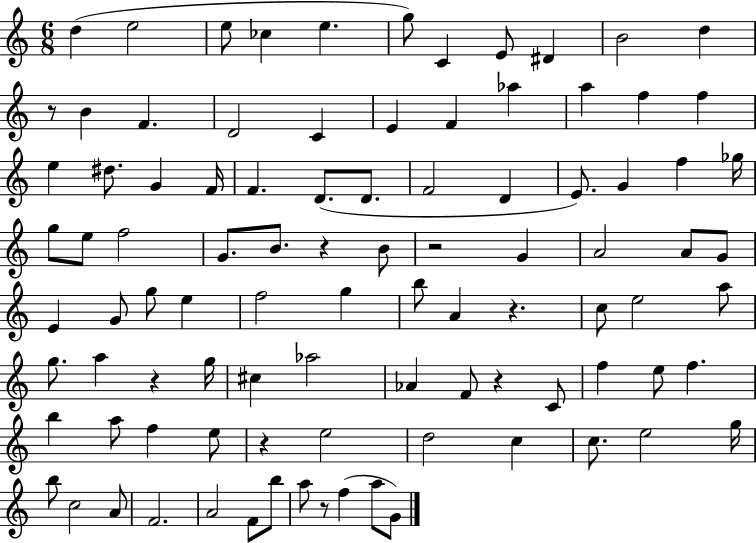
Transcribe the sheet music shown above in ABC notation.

X:1
T:
M:6/8
L:1/8
K:C
(d2 e4 | e _c2 e3 | g) C2 E ^D2 | B4 d2 |
z B2 F3 | D4 C2 | E2 F2 _a2 | a2 f2 f2 |
e2 ^d3/2 G2 F/2 | F3 (D3/2 D3/2 | F4 D2 | E3/2) G2 f2 _g/2 |
g e f4 | G3/2 B3/2 z2 B | z4 G2 | A4 A G |
E2 G g e2 | f4 g2 | b A2 z3 | c e4 a |
g3/2 a2 z2 g/2 | ^c2 _a4 | _A2 F z2 C | f2 e f3 |
b2 a f2 e | z2 e4 | d4 c2 | c3/2 e4 g/2 |
b c4 A | F6 | A4 F b | a z (f2 a G) |]